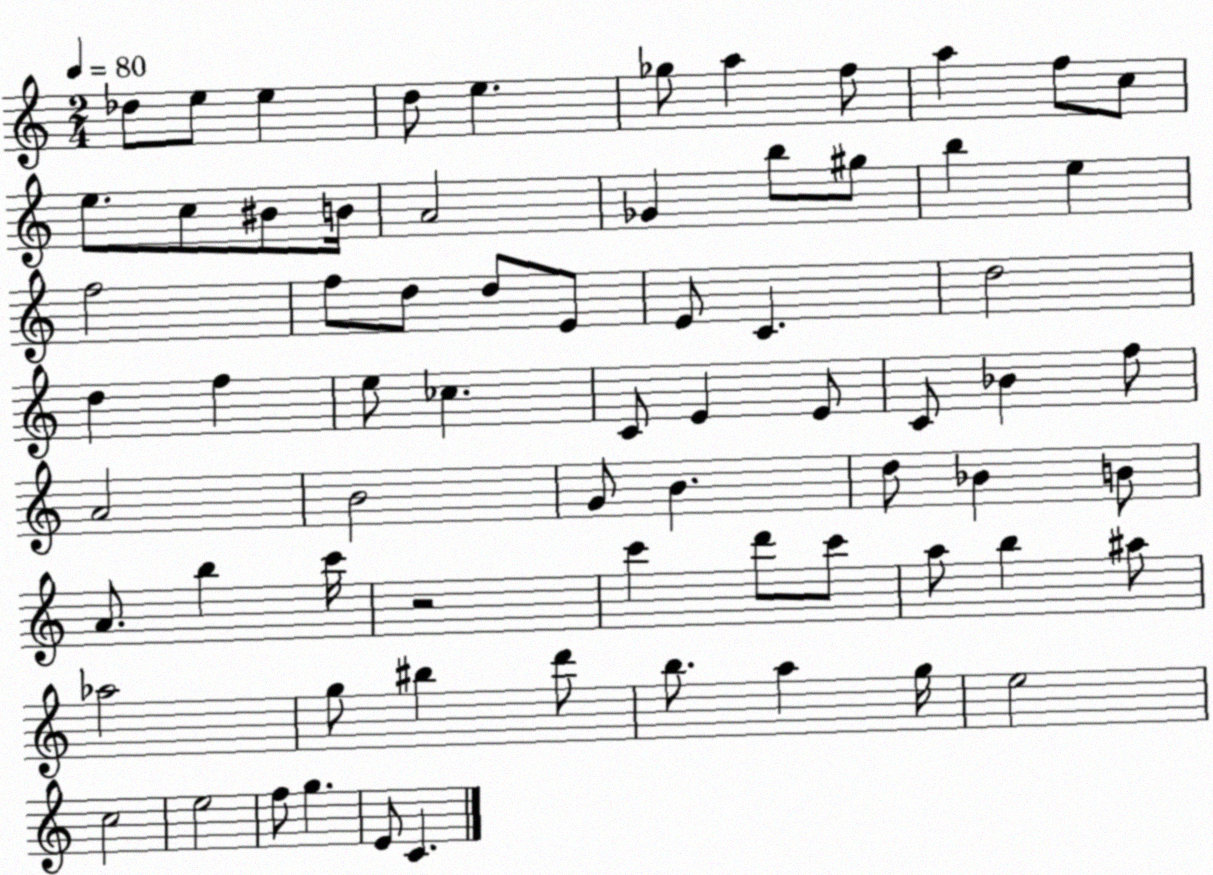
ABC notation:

X:1
T:
M:2/4
L:1/8
Q:1/4=80
K:C
_d e e2 | d e3 | _g a2 f | a2 f c |
e3/2 c ^B =B/2 | A4 | _G2 b ^g | b2 e2 |
f4 | f d d E | E C3 | d4 |
d2 f2 | e _c3 | C E2 E | C _B2 f |
A4 | B4 | G B3 | d _B2 =B |
A3/2 b2 c'/2 | z4 | c'2 d' c' | a b2 ^a |
_a4 | g ^b2 d' | b3/2 a2 g/2 | e4 |
c4 | e4 | f g3 | E C3 |]